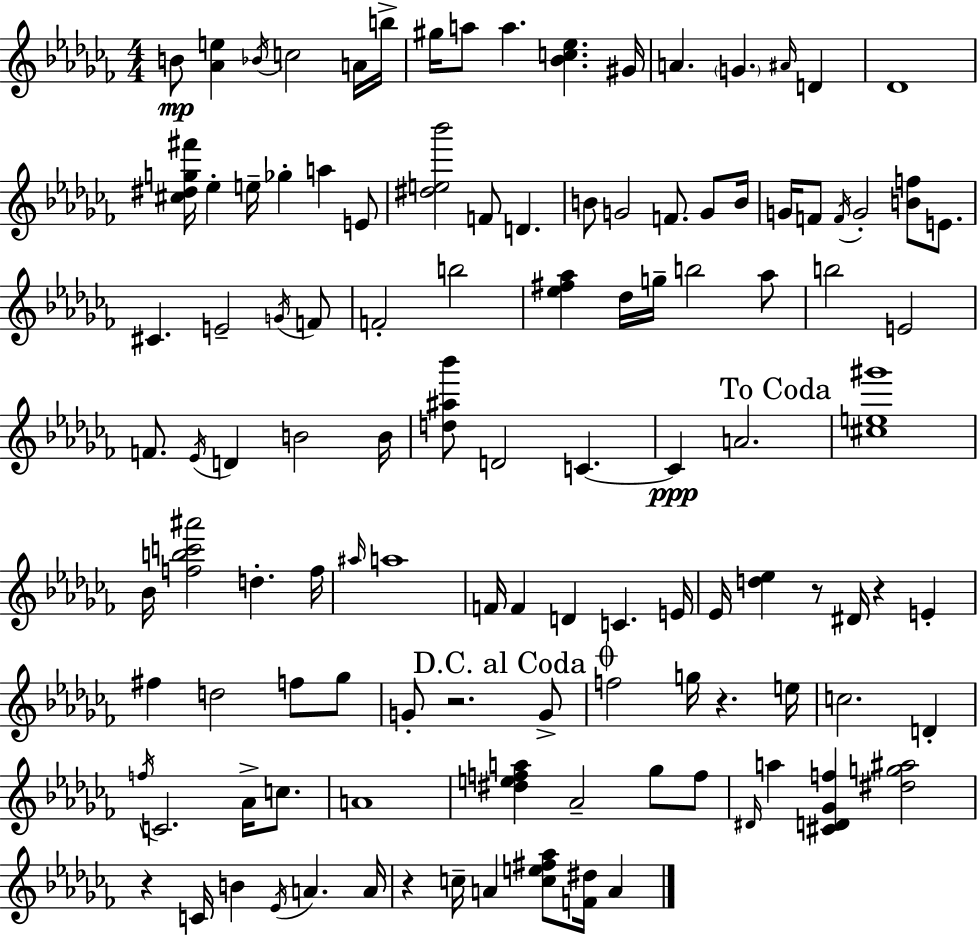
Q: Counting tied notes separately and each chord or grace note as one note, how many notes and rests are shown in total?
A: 115